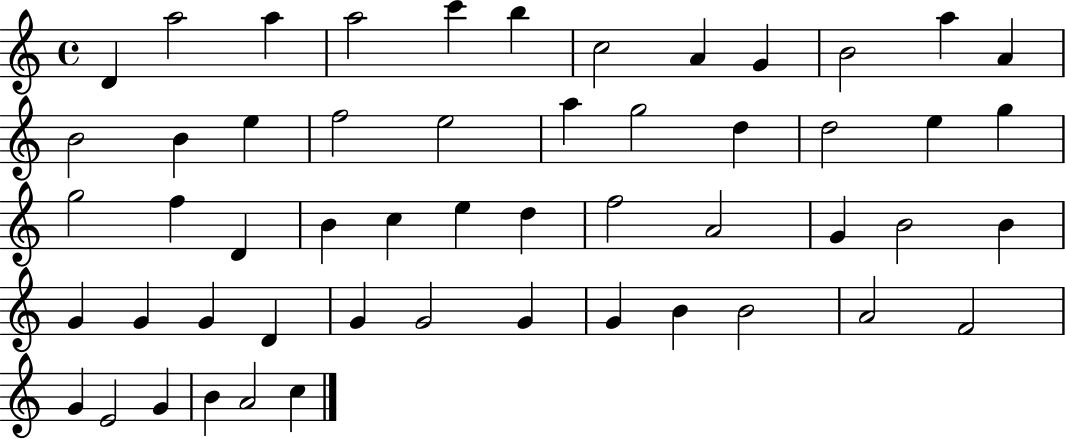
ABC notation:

X:1
T:
M:C
L:1/8
K:C
D2 a4 a2 | a4 c'2 b2 | c4 A2 G2 | B4 a2 A2 |
B4 B2 e2 | f4 e4 | a2 g4 d2 | d4 e2 g2 |
g4 f2 D2 | B2 c2 e2 d2 | f4 A4 | G2 B4 B2 |
G2 G2 G2 D2 | G2 G4 G2 | G2 B2 B4 | A4 F4 |
G2 E4 G2 | B2 A4 c2 |]